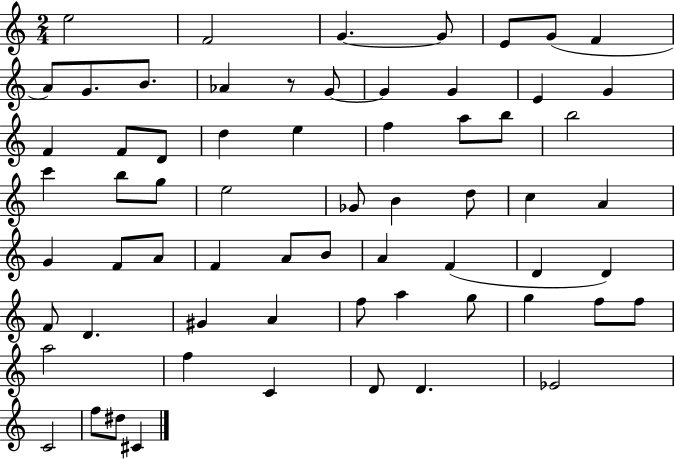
X:1
T:
M:2/4
L:1/8
K:C
e4 | F4 | G3- G | E (G F2 |
A) G3/2 B3/2 | _A2 z G- | G2 G2 | E2 G2 |
F2 F D | d2 e2 | f2 a b | b4 |
c'2 b g | e4 | _G B2 d | c2 A2 |
G2 F A | F2 A B | A2 (F2 | D2 D2) |
F D3 | ^G2 A2 | f a2 g | g2 f f |
a4 | f2 C2 | D D3 | _E4 |
C4 | f ^d ^C2 |]